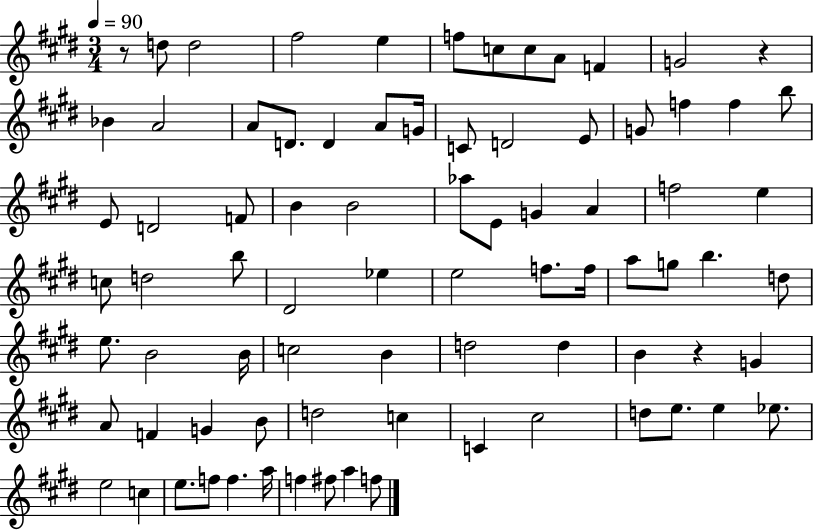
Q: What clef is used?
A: treble